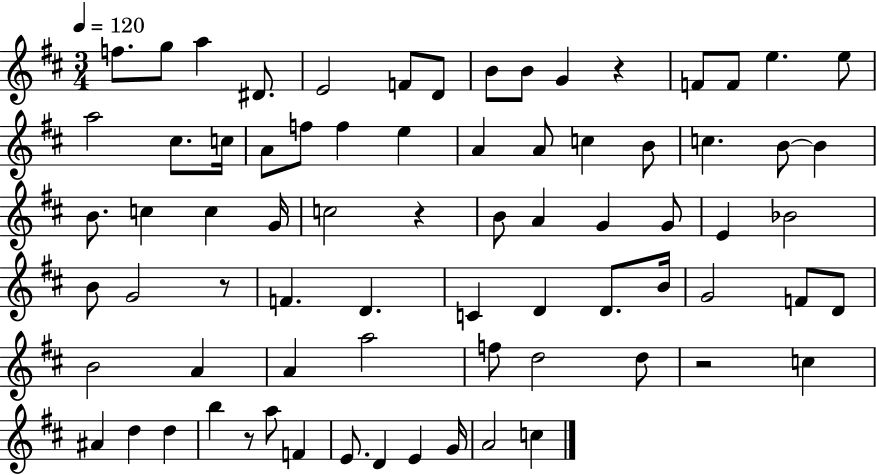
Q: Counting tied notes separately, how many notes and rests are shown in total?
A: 75